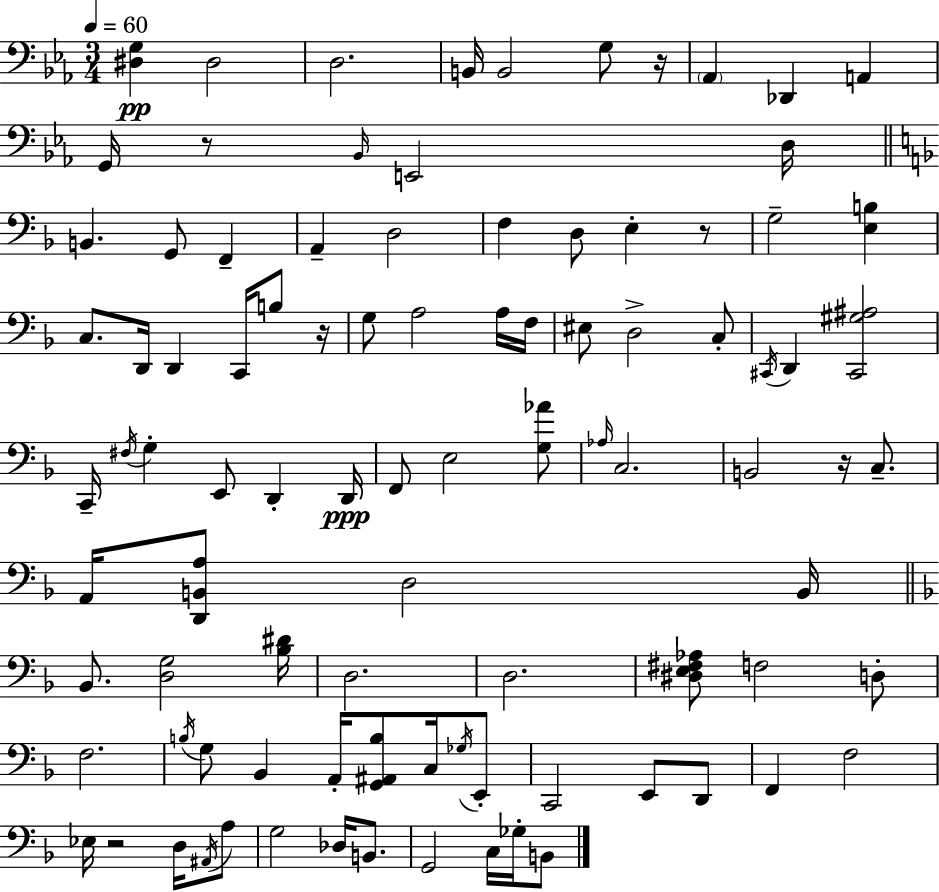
{
  \clef bass
  \numericTimeSignature
  \time 3/4
  \key c \minor
  \tempo 4 = 60
  <dis g>4\pp dis2 | d2. | b,16 b,2 g8 r16 | \parenthesize aes,4 des,4 a,4 | \break g,16 r8 \grace { bes,16 } e,2 d16 | \bar "||" \break \key d \minor b,4. g,8 f,4-- | a,4-- d2 | f4 d8 e4-. r8 | g2-- <e b>4 | \break c8. d,16 d,4 c,16 b8 r16 | g8 a2 a16 f16 | eis8 d2-> c8-. | \acciaccatura { cis,16 } d,4 <cis, gis ais>2 | \break c,16-- \acciaccatura { fis16 } g4-. e,8 d,4-. d,16\ppp | f,8 e2 <g aes'>8 | \grace { aes16 } c2. | b,2 r16 c8.-- | \break a,16 <d, b, a>8 d2 b,16 | \bar "||" \break \key d \minor bes,8. <d g>2 <bes dis'>16 | d2. | d2. | <dis e fis aes>8 f2 d8-. | \break f2. | \acciaccatura { b16 } g8 bes,4 a,16-. <g, ais, b>8 c16 \acciaccatura { ges16 } e,8-. | c,2 e,8 d,8 | f,4 f2 | \break ees16 r2 d16 \acciaccatura { ais,16 } a8 | g2 des16 b,8. | g,2 c16 ges16-. b,8 | \bar "|."
}